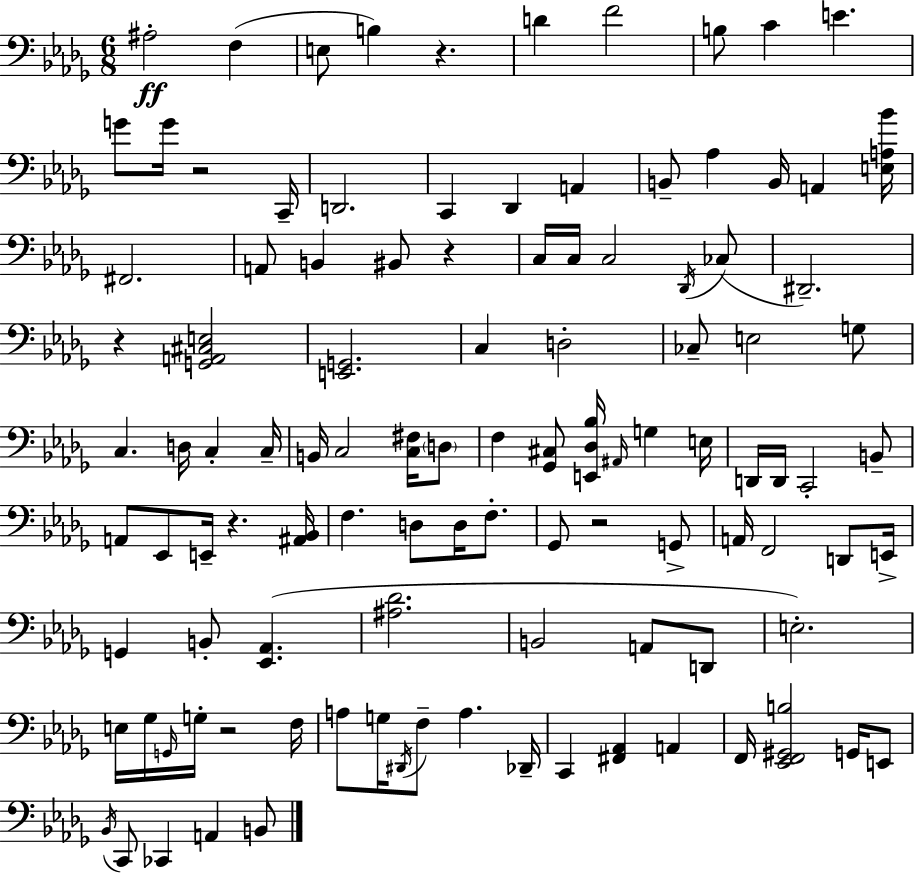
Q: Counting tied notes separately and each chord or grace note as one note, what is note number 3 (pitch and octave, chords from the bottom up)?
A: E3